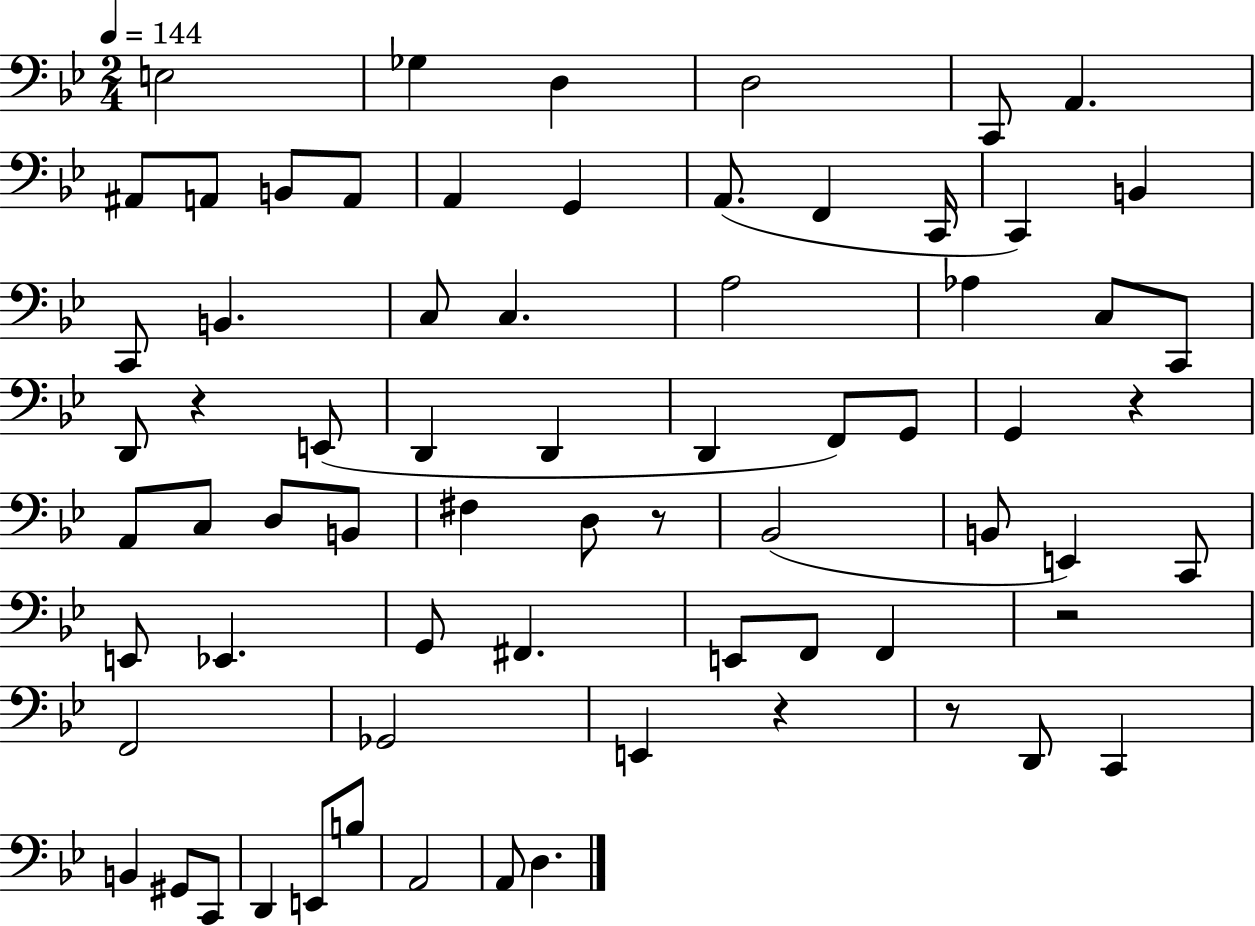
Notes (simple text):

E3/h Gb3/q D3/q D3/h C2/e A2/q. A#2/e A2/e B2/e A2/e A2/q G2/q A2/e. F2/q C2/s C2/q B2/q C2/e B2/q. C3/e C3/q. A3/h Ab3/q C3/e C2/e D2/e R/q E2/e D2/q D2/q D2/q F2/e G2/e G2/q R/q A2/e C3/e D3/e B2/e F#3/q D3/e R/e Bb2/h B2/e E2/q C2/e E2/e Eb2/q. G2/e F#2/q. E2/e F2/e F2/q R/h F2/h Gb2/h E2/q R/q R/e D2/e C2/q B2/q G#2/e C2/e D2/q E2/e B3/e A2/h A2/e D3/q.